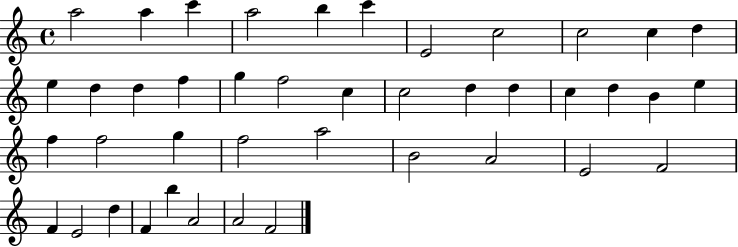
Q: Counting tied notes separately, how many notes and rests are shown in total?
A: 42